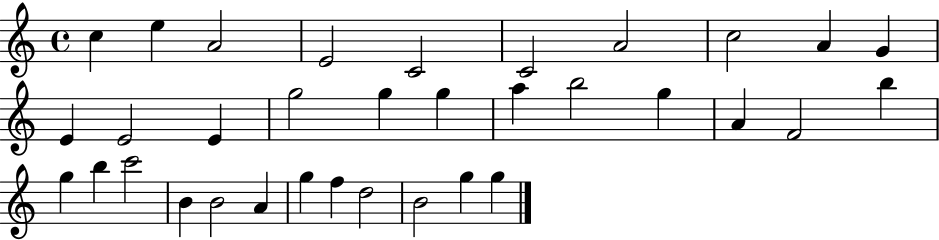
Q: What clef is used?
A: treble